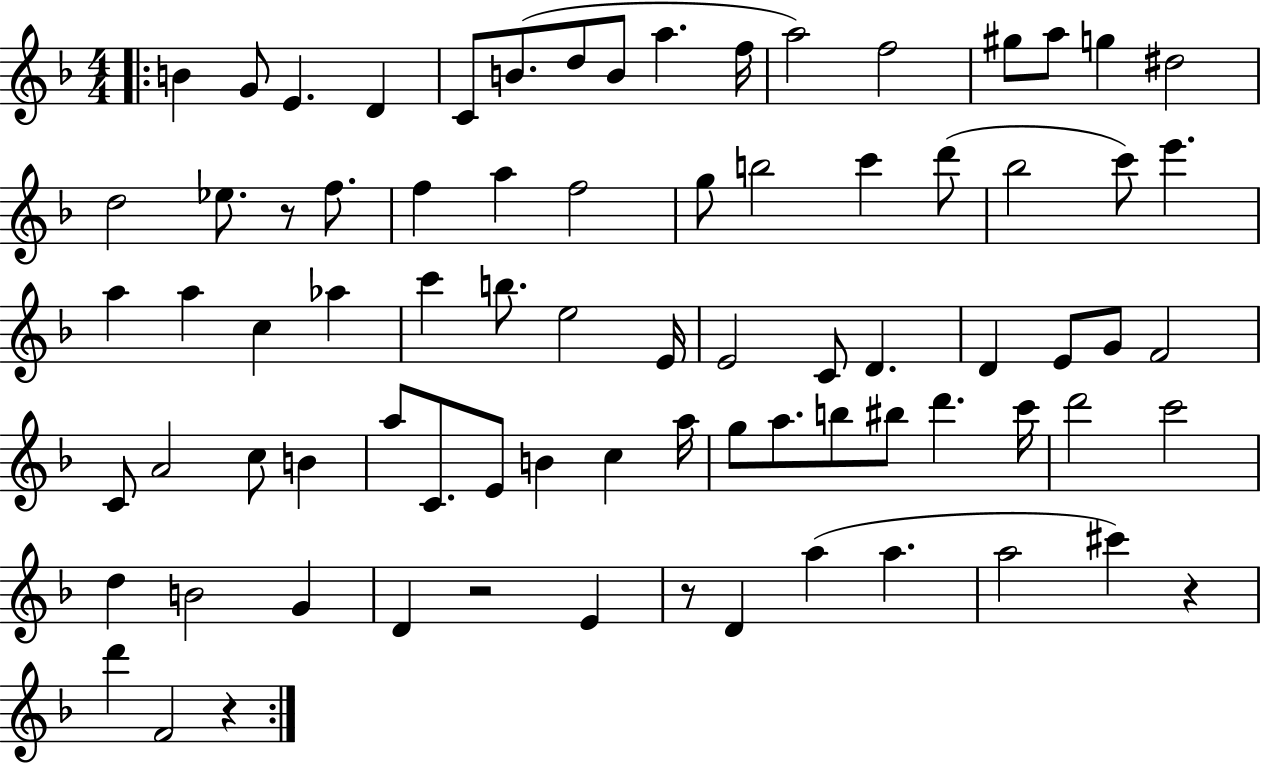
{
  \clef treble
  \numericTimeSignature
  \time 4/4
  \key f \major
  \repeat volta 2 { \bar ".|:" b'4 g'8 e'4. d'4 | c'8 b'8.( d''8 b'8 a''4. f''16 | a''2) f''2 | gis''8 a''8 g''4 dis''2 | \break d''2 ees''8. r8 f''8. | f''4 a''4 f''2 | g''8 b''2 c'''4 d'''8( | bes''2 c'''8) e'''4. | \break a''4 a''4 c''4 aes''4 | c'''4 b''8. e''2 e'16 | e'2 c'8 d'4. | d'4 e'8 g'8 f'2 | \break c'8 a'2 c''8 b'4 | a''8 c'8. e'8 b'4 c''4 a''16 | g''8 a''8. b''8 bis''8 d'''4. c'''16 | d'''2 c'''2 | \break d''4 b'2 g'4 | d'4 r2 e'4 | r8 d'4 a''4( a''4. | a''2 cis'''4) r4 | \break d'''4 f'2 r4 | }
}